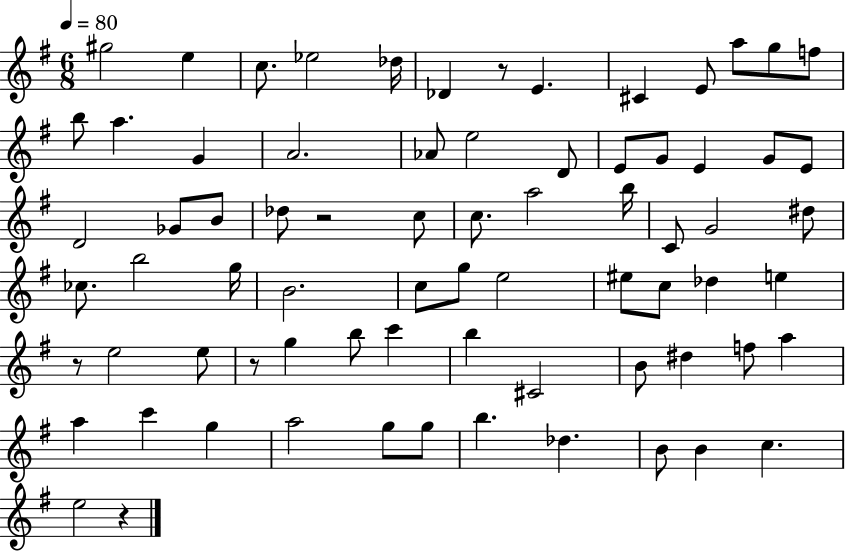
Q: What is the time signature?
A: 6/8